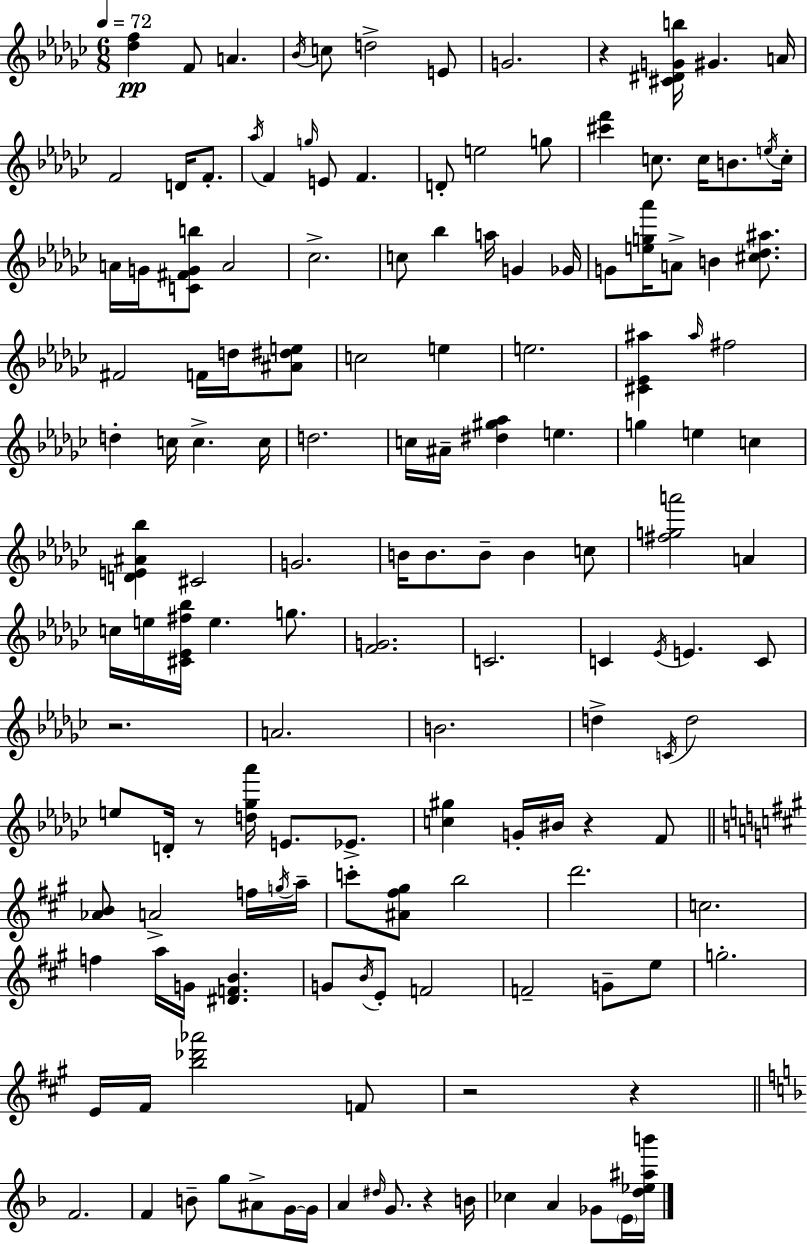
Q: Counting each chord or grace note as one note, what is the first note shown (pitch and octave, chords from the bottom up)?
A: [Db5,F5]